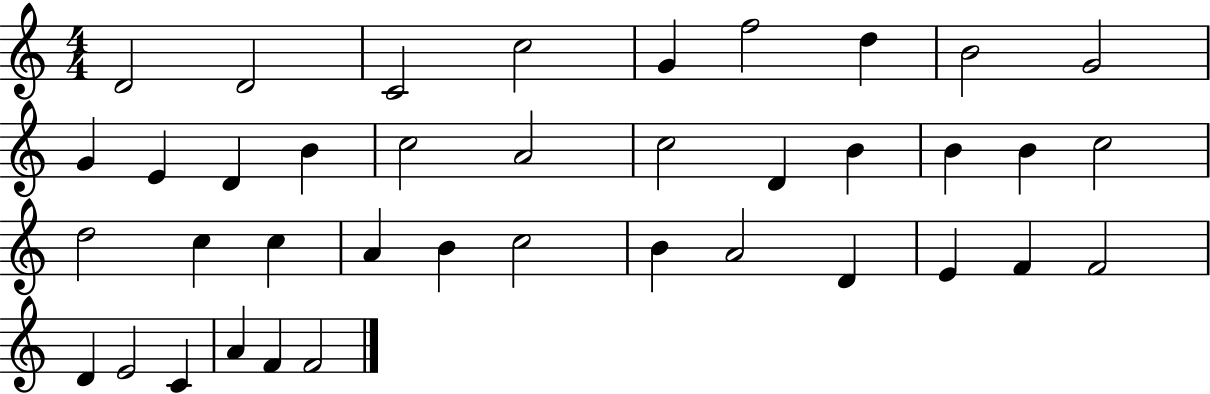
X:1
T:
M:4/4
L:1/8
K:C
D4 D4 | C4 c4 | G2 f4 d2 | B4 G4 |
G2 E2 D2 B2 | c4 A4 | c4 D2 B2 | B2 B2 c4 |
d4 c2 c2 | A2 B2 c4 | B2 A4 D2 | E2 F2 F4 |
D2 E4 C2 | A2 F2 F4 |]